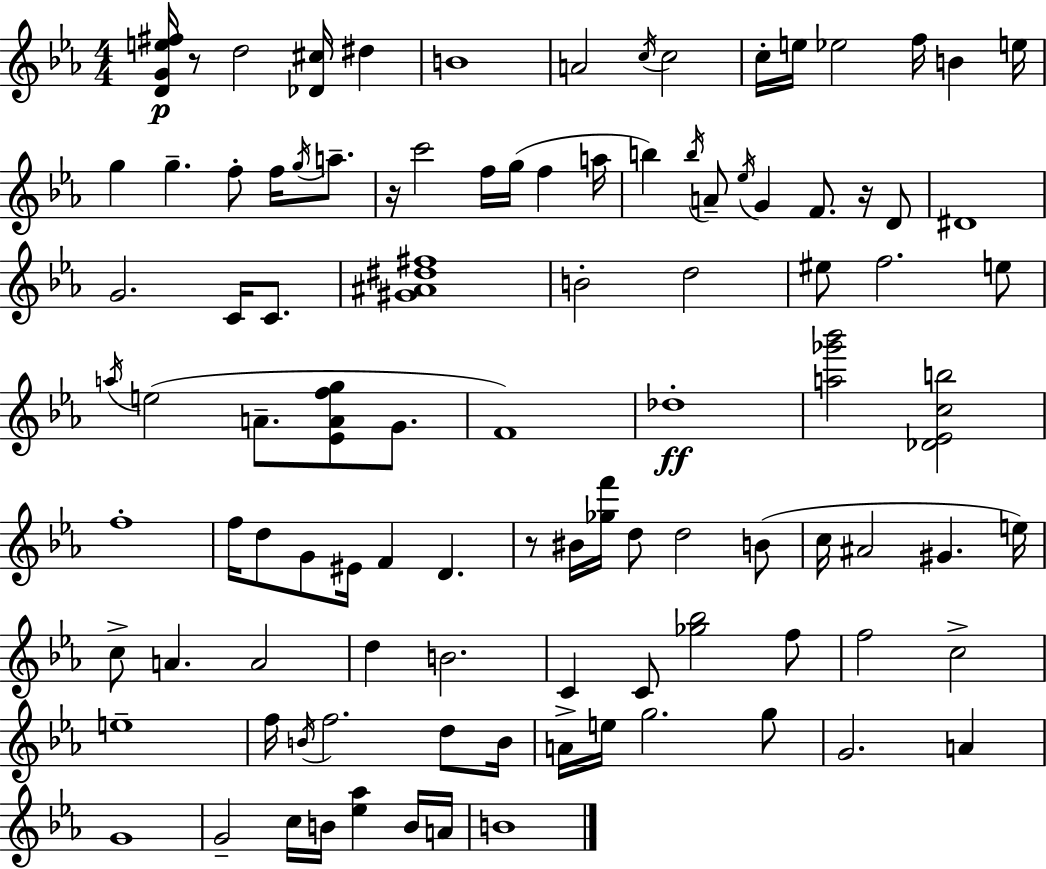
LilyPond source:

{
  \clef treble
  \numericTimeSignature
  \time 4/4
  \key c \minor
  <d' g' e'' fis''>16\p r8 d''2 <des' cis''>16 dis''4 | b'1 | a'2 \acciaccatura { c''16 } c''2 | c''16-. e''16 ees''2 f''16 b'4 e''16 | \break g''4 g''4.-- f''8-. f''16 \acciaccatura { g''16 } a''8.-- | r16 c'''2 f''16 g''16( f''4 a''16 | b''4) \acciaccatura { b''16 } a'8-- \acciaccatura { ees''16 } g'4 f'8. r16 d'8 | dis'1 | \break g'2. c'16 c'8. | <gis' ais' dis'' fis''>1 | b'2-. d''2 | eis''8 f''2. e''8 | \break \acciaccatura { a''16 } e''2( a'8.-- <ees' a' f'' g''>8 g'8. | f'1) | des''1-.\ff | <a'' ges''' bes'''>2 <des' ees' c'' b''>2 | \break f''1-. | f''16 d''8 g'8 eis'16 f'4 d'4. | r8 bis'16 <ges'' f'''>16 d''8 d''2 b'8( | c''16 ais'2 gis'4. e''16) | \break c''8-> a'4. a'2 | d''4 b'2. | c'4 c'8 <ges'' bes''>2 f''8 | f''2 c''2-> | \break e''1-- | f''16 \acciaccatura { b'16 } f''2. d''8 b'16 | a'16-> e''16 g''2. g''8 | g'2. a'4 | \break g'1 | g'2-- c''16 b'16 <ees'' aes''>4 b'16 a'16 | b'1 | \bar "|."
}